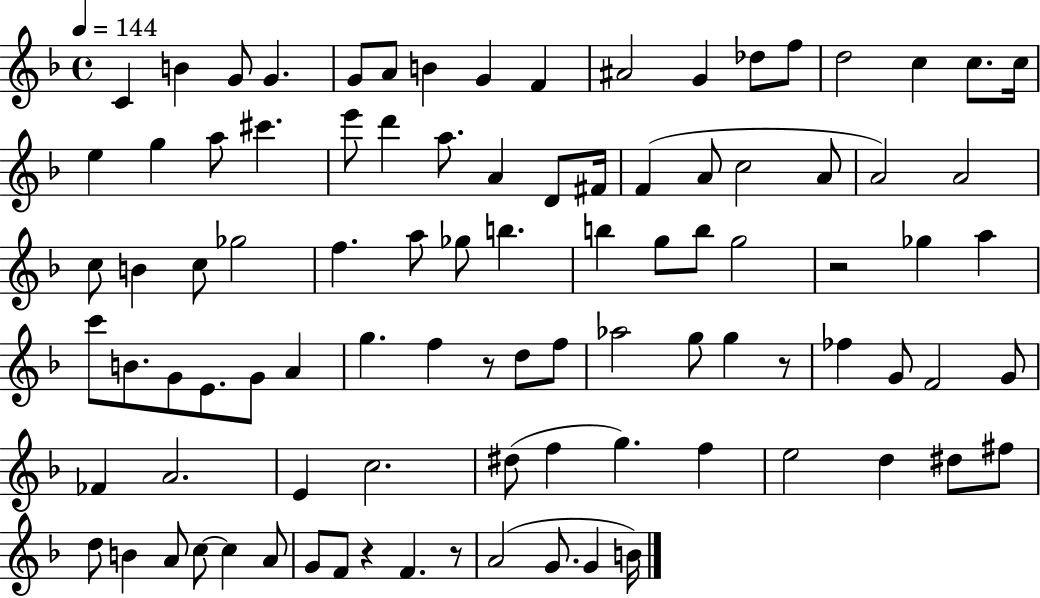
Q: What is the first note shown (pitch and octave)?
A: C4